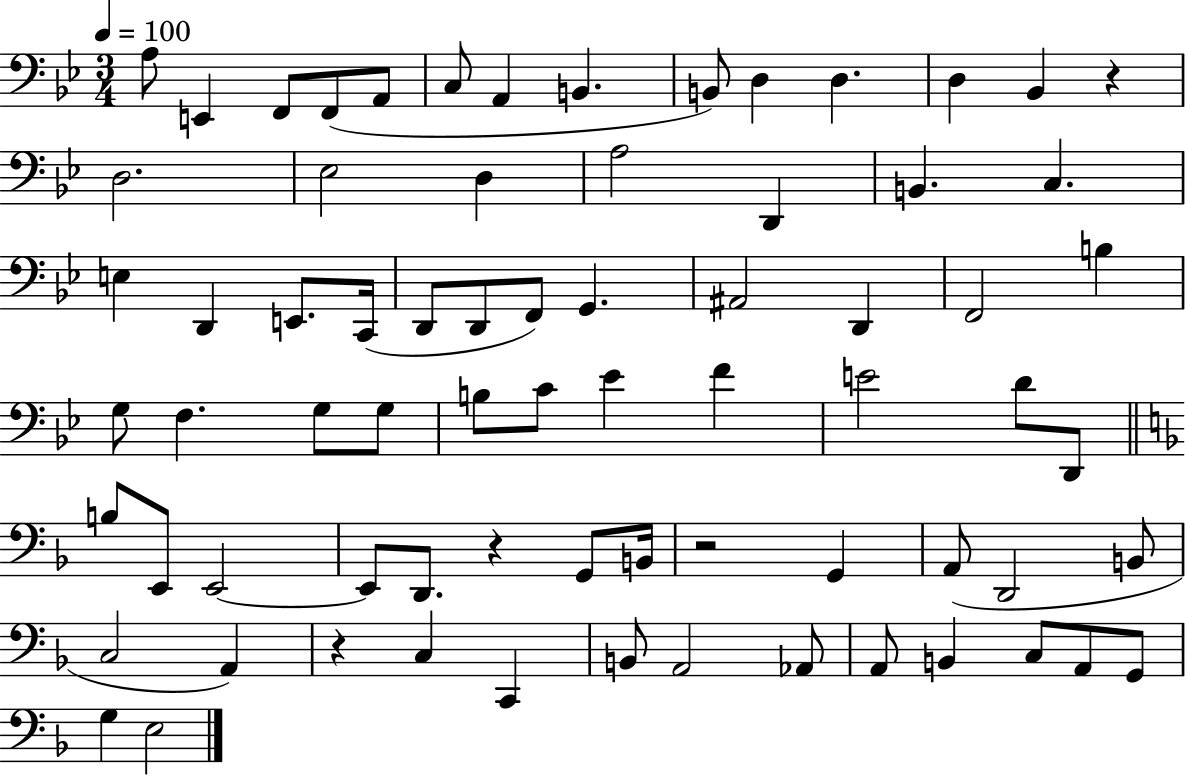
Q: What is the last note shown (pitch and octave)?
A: E3